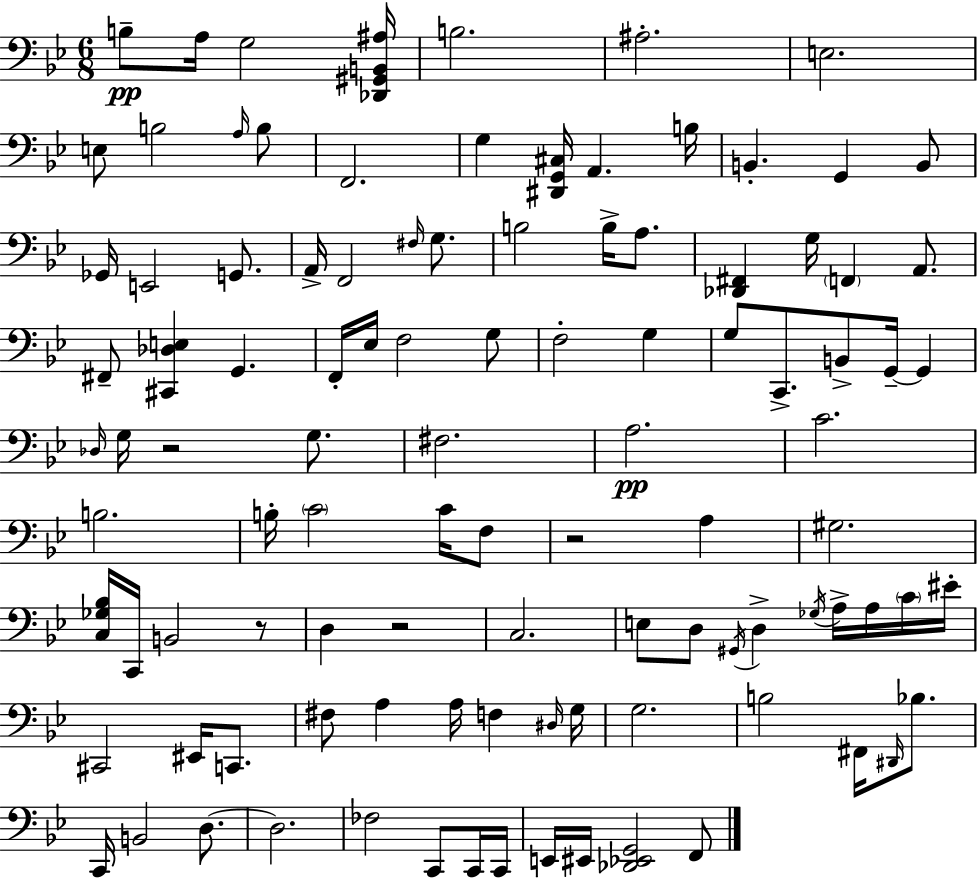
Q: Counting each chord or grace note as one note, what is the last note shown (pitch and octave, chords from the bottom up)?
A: F2